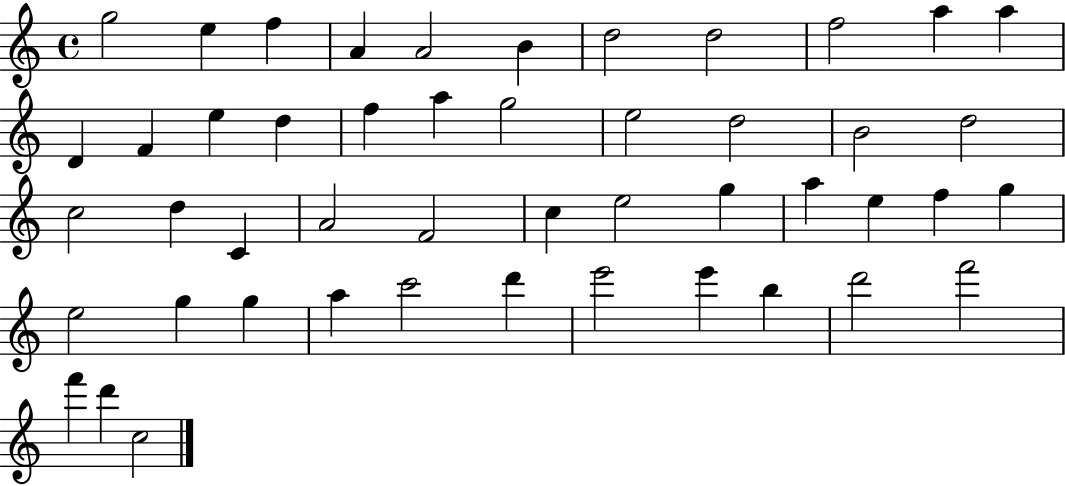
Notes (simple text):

G5/h E5/q F5/q A4/q A4/h B4/q D5/h D5/h F5/h A5/q A5/q D4/q F4/q E5/q D5/q F5/q A5/q G5/h E5/h D5/h B4/h D5/h C5/h D5/q C4/q A4/h F4/h C5/q E5/h G5/q A5/q E5/q F5/q G5/q E5/h G5/q G5/q A5/q C6/h D6/q E6/h E6/q B5/q D6/h F6/h F6/q D6/q C5/h